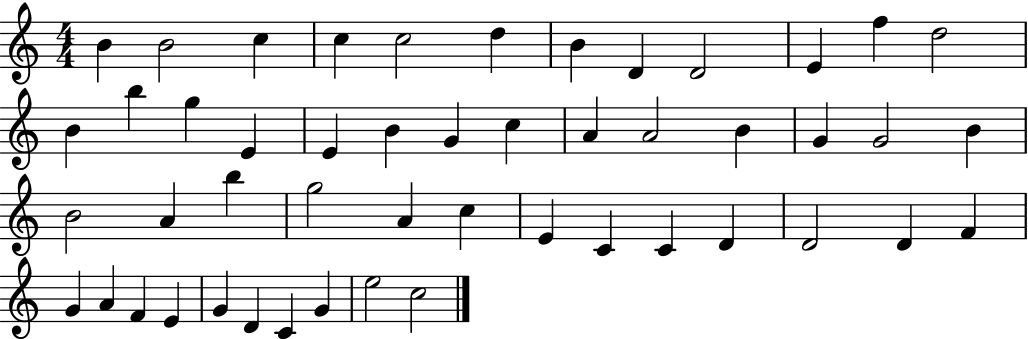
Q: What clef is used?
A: treble